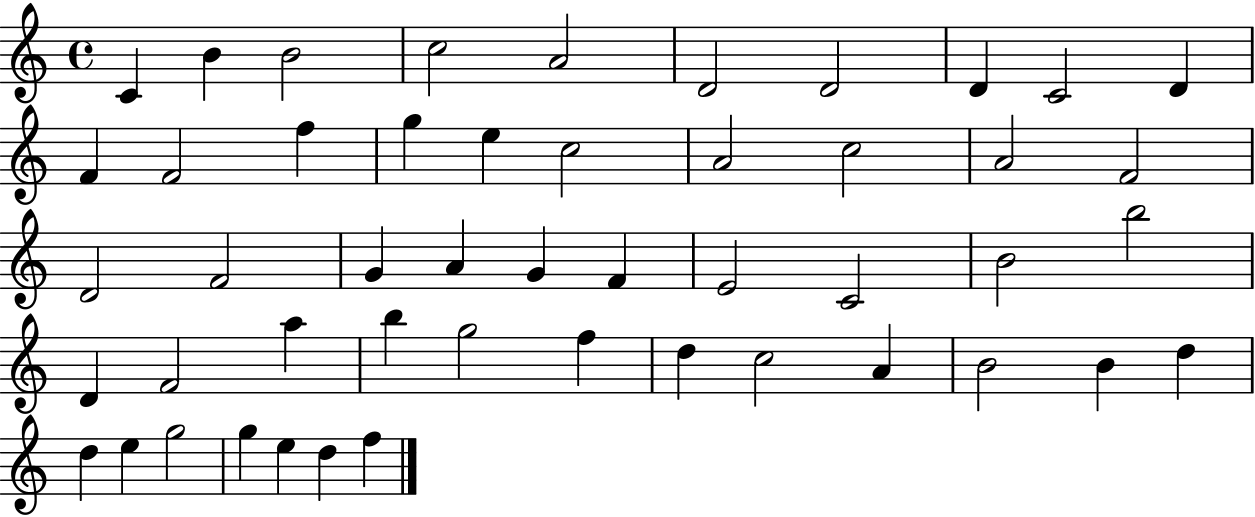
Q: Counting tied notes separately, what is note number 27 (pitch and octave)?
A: E4